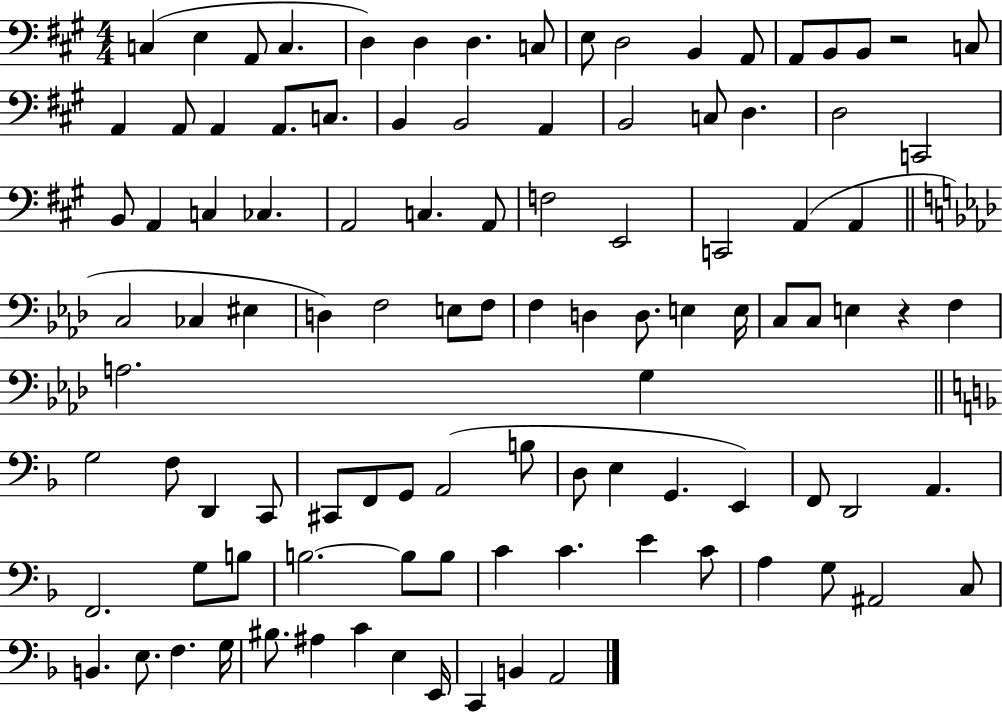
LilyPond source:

{
  \clef bass
  \numericTimeSignature
  \time 4/4
  \key a \major
  c4( e4 a,8 c4. | d4) d4 d4. c8 | e8 d2 b,4 a,8 | a,8 b,8 b,8 r2 c8 | \break a,4 a,8 a,4 a,8. c8. | b,4 b,2 a,4 | b,2 c8 d4. | d2 c,2 | \break b,8 a,4 c4 ces4. | a,2 c4. a,8 | f2 e,2 | c,2 a,4( a,4 | \break \bar "||" \break \key f \minor c2 ces4 eis4 | d4) f2 e8 f8 | f4 d4 d8. e4 e16 | c8 c8 e4 r4 f4 | \break a2. g4 | \bar "||" \break \key f \major g2 f8 d,4 c,8 | cis,8 f,8 g,8 a,2( b8 | d8 e4 g,4. e,4) | f,8 d,2 a,4. | \break f,2. g8 b8 | b2.~ b8 b8 | c'4 c'4. e'4 c'8 | a4 g8 ais,2 c8 | \break b,4. e8. f4. g16 | bis8. ais4 c'4 e4 e,16 | c,4 b,4 a,2 | \bar "|."
}